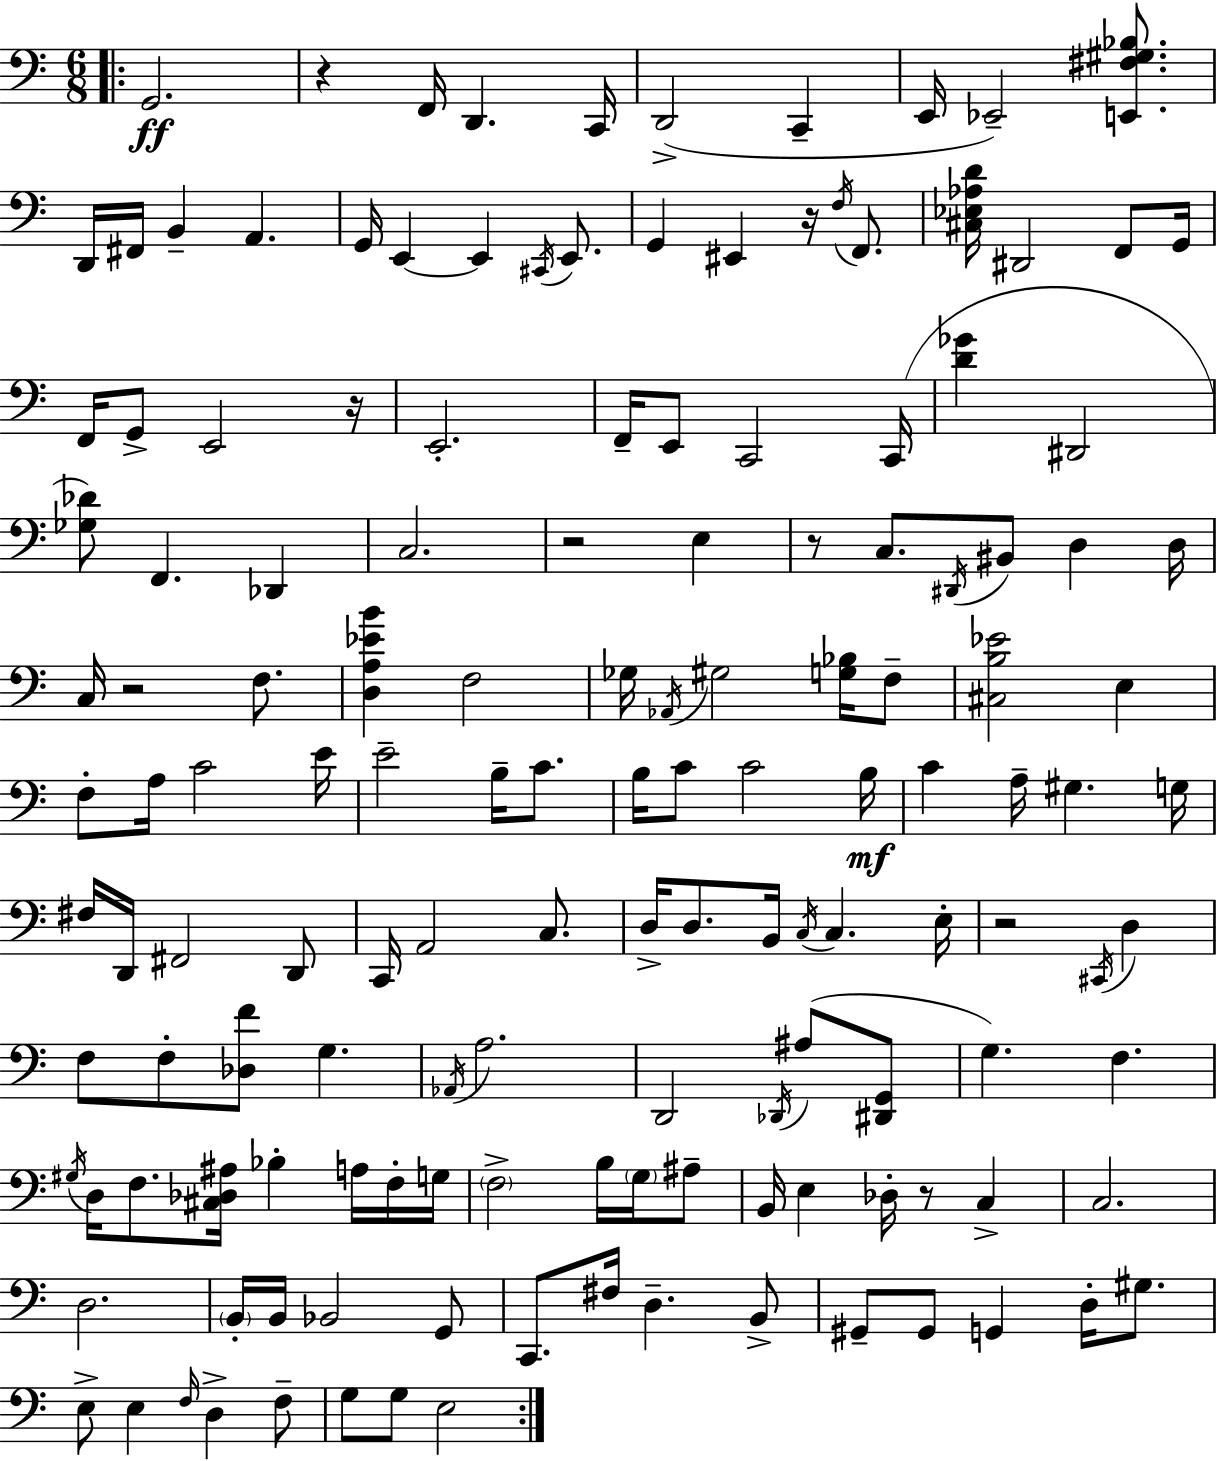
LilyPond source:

{
  \clef bass
  \numericTimeSignature
  \time 6/8
  \key a \minor
  \repeat volta 2 { \bar ".|:" g,2.\ff | r4 f,16 d,4. c,16 | d,2->( c,4-- | e,16 ees,2--) <e, fis gis bes>8. | \break d,16 fis,16 b,4-- a,4. | g,16 e,4~ e,4 \acciaccatura { cis,16 } e,8. | g,4 eis,4 r16 \acciaccatura { f16 } f,8. | <cis ees aes d'>16 dis,2 f,8 g,16 | \break f,16 g,8-> e,2 r16 | e,2.-. | f,16-- e,8 c,2 c,16( | <d' ges'>4 dis,2 | \break <ges des'>8) f,4. des,4 | c2. | r2 e4 | r8 c8. \acciaccatura { dis,16 } bis,8 d4 d16 | \break c16 r2 f8. | <d a ees' b'>4 f2 | ges16 \acciaccatura { aes,16 } gis2 <g bes>16 f8-- | <cis b ees'>2 e4 | \break f8-. a16 c'2 e'16 | e'2-- b16-- c'8. | b16 c'8 c'2 b16\mf | c'4 a16-- gis4. g16 | \break fis16 d,16 fis,2 d,8 | c,16 a,2 c8. | d16-> d8. b,16 \acciaccatura { c16 } c4. e16-. | r2 \acciaccatura { cis,16 } d4 | \break f8 f8-. <des f'>8 g4. | \acciaccatura { aes,16 } a2. | d,2 \acciaccatura { des,16 }( ais8 <dis, g,>8 | g4.) f4. | \break \acciaccatura { gis16 } d16 f8. <cis des ais>16 bes4-. a16 f16-. g16 | \parenthesize f2-> b16 \parenthesize g16 ais8-- | b,16 e4 des16-. r8 c4-> | c2. | \break d2. | \parenthesize b,16-. b,16 bes,2 g,8 | c,8. fis16 d4.-- b,8-> | gis,8-- gis,8 g,4 d16-. gis8. | \break e8-> e4 \grace { f16 } d4-> f8-- | g8 g8 e2 | }
}